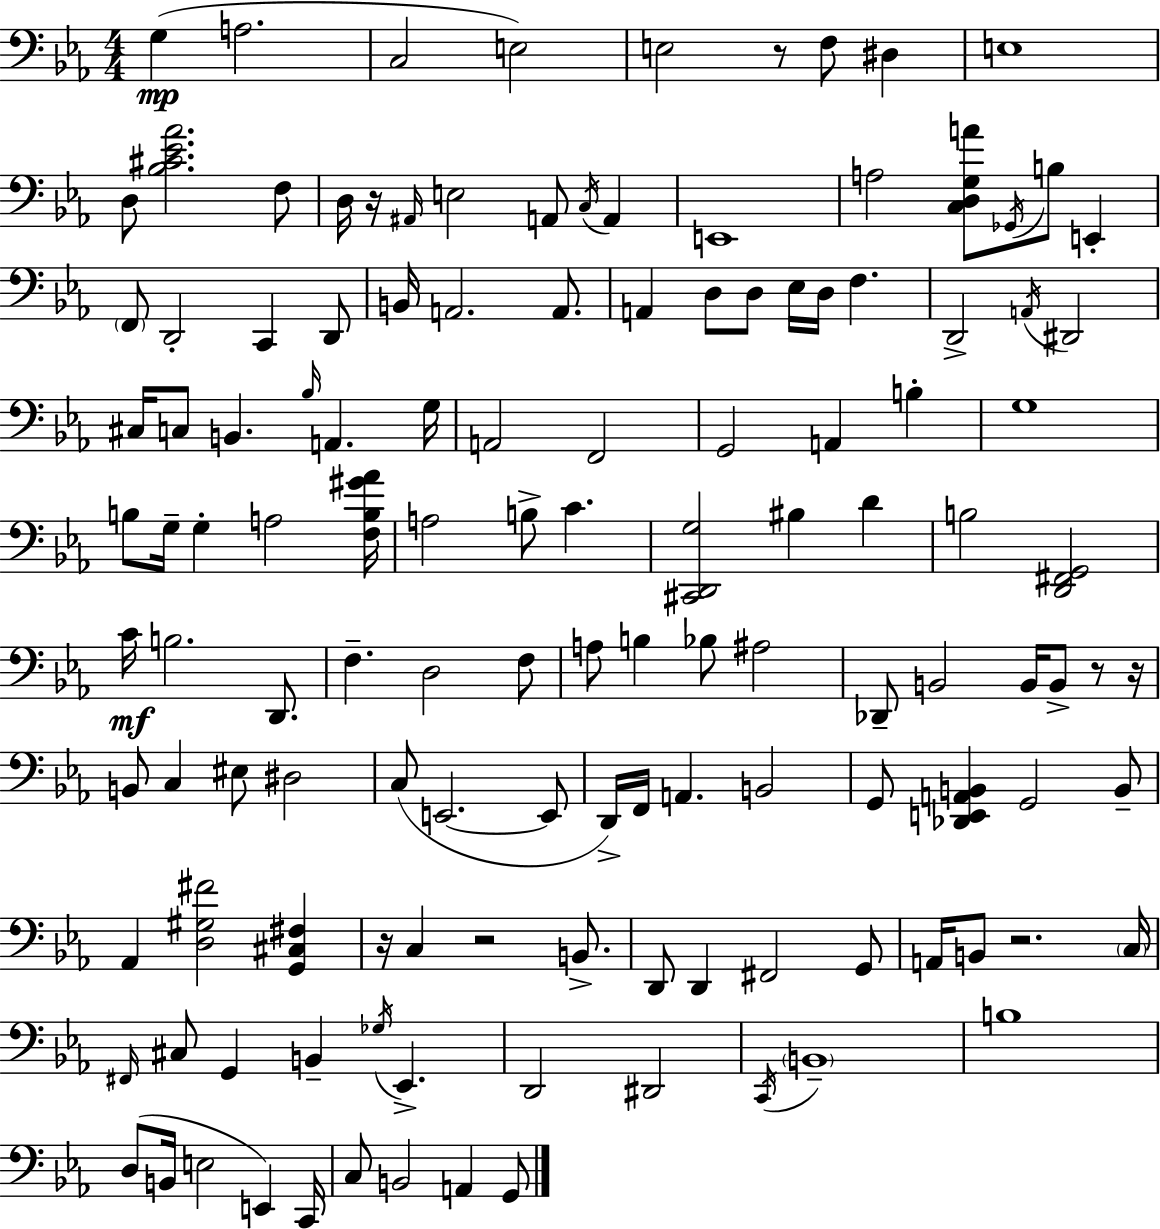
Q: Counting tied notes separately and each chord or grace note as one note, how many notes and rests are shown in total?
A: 132